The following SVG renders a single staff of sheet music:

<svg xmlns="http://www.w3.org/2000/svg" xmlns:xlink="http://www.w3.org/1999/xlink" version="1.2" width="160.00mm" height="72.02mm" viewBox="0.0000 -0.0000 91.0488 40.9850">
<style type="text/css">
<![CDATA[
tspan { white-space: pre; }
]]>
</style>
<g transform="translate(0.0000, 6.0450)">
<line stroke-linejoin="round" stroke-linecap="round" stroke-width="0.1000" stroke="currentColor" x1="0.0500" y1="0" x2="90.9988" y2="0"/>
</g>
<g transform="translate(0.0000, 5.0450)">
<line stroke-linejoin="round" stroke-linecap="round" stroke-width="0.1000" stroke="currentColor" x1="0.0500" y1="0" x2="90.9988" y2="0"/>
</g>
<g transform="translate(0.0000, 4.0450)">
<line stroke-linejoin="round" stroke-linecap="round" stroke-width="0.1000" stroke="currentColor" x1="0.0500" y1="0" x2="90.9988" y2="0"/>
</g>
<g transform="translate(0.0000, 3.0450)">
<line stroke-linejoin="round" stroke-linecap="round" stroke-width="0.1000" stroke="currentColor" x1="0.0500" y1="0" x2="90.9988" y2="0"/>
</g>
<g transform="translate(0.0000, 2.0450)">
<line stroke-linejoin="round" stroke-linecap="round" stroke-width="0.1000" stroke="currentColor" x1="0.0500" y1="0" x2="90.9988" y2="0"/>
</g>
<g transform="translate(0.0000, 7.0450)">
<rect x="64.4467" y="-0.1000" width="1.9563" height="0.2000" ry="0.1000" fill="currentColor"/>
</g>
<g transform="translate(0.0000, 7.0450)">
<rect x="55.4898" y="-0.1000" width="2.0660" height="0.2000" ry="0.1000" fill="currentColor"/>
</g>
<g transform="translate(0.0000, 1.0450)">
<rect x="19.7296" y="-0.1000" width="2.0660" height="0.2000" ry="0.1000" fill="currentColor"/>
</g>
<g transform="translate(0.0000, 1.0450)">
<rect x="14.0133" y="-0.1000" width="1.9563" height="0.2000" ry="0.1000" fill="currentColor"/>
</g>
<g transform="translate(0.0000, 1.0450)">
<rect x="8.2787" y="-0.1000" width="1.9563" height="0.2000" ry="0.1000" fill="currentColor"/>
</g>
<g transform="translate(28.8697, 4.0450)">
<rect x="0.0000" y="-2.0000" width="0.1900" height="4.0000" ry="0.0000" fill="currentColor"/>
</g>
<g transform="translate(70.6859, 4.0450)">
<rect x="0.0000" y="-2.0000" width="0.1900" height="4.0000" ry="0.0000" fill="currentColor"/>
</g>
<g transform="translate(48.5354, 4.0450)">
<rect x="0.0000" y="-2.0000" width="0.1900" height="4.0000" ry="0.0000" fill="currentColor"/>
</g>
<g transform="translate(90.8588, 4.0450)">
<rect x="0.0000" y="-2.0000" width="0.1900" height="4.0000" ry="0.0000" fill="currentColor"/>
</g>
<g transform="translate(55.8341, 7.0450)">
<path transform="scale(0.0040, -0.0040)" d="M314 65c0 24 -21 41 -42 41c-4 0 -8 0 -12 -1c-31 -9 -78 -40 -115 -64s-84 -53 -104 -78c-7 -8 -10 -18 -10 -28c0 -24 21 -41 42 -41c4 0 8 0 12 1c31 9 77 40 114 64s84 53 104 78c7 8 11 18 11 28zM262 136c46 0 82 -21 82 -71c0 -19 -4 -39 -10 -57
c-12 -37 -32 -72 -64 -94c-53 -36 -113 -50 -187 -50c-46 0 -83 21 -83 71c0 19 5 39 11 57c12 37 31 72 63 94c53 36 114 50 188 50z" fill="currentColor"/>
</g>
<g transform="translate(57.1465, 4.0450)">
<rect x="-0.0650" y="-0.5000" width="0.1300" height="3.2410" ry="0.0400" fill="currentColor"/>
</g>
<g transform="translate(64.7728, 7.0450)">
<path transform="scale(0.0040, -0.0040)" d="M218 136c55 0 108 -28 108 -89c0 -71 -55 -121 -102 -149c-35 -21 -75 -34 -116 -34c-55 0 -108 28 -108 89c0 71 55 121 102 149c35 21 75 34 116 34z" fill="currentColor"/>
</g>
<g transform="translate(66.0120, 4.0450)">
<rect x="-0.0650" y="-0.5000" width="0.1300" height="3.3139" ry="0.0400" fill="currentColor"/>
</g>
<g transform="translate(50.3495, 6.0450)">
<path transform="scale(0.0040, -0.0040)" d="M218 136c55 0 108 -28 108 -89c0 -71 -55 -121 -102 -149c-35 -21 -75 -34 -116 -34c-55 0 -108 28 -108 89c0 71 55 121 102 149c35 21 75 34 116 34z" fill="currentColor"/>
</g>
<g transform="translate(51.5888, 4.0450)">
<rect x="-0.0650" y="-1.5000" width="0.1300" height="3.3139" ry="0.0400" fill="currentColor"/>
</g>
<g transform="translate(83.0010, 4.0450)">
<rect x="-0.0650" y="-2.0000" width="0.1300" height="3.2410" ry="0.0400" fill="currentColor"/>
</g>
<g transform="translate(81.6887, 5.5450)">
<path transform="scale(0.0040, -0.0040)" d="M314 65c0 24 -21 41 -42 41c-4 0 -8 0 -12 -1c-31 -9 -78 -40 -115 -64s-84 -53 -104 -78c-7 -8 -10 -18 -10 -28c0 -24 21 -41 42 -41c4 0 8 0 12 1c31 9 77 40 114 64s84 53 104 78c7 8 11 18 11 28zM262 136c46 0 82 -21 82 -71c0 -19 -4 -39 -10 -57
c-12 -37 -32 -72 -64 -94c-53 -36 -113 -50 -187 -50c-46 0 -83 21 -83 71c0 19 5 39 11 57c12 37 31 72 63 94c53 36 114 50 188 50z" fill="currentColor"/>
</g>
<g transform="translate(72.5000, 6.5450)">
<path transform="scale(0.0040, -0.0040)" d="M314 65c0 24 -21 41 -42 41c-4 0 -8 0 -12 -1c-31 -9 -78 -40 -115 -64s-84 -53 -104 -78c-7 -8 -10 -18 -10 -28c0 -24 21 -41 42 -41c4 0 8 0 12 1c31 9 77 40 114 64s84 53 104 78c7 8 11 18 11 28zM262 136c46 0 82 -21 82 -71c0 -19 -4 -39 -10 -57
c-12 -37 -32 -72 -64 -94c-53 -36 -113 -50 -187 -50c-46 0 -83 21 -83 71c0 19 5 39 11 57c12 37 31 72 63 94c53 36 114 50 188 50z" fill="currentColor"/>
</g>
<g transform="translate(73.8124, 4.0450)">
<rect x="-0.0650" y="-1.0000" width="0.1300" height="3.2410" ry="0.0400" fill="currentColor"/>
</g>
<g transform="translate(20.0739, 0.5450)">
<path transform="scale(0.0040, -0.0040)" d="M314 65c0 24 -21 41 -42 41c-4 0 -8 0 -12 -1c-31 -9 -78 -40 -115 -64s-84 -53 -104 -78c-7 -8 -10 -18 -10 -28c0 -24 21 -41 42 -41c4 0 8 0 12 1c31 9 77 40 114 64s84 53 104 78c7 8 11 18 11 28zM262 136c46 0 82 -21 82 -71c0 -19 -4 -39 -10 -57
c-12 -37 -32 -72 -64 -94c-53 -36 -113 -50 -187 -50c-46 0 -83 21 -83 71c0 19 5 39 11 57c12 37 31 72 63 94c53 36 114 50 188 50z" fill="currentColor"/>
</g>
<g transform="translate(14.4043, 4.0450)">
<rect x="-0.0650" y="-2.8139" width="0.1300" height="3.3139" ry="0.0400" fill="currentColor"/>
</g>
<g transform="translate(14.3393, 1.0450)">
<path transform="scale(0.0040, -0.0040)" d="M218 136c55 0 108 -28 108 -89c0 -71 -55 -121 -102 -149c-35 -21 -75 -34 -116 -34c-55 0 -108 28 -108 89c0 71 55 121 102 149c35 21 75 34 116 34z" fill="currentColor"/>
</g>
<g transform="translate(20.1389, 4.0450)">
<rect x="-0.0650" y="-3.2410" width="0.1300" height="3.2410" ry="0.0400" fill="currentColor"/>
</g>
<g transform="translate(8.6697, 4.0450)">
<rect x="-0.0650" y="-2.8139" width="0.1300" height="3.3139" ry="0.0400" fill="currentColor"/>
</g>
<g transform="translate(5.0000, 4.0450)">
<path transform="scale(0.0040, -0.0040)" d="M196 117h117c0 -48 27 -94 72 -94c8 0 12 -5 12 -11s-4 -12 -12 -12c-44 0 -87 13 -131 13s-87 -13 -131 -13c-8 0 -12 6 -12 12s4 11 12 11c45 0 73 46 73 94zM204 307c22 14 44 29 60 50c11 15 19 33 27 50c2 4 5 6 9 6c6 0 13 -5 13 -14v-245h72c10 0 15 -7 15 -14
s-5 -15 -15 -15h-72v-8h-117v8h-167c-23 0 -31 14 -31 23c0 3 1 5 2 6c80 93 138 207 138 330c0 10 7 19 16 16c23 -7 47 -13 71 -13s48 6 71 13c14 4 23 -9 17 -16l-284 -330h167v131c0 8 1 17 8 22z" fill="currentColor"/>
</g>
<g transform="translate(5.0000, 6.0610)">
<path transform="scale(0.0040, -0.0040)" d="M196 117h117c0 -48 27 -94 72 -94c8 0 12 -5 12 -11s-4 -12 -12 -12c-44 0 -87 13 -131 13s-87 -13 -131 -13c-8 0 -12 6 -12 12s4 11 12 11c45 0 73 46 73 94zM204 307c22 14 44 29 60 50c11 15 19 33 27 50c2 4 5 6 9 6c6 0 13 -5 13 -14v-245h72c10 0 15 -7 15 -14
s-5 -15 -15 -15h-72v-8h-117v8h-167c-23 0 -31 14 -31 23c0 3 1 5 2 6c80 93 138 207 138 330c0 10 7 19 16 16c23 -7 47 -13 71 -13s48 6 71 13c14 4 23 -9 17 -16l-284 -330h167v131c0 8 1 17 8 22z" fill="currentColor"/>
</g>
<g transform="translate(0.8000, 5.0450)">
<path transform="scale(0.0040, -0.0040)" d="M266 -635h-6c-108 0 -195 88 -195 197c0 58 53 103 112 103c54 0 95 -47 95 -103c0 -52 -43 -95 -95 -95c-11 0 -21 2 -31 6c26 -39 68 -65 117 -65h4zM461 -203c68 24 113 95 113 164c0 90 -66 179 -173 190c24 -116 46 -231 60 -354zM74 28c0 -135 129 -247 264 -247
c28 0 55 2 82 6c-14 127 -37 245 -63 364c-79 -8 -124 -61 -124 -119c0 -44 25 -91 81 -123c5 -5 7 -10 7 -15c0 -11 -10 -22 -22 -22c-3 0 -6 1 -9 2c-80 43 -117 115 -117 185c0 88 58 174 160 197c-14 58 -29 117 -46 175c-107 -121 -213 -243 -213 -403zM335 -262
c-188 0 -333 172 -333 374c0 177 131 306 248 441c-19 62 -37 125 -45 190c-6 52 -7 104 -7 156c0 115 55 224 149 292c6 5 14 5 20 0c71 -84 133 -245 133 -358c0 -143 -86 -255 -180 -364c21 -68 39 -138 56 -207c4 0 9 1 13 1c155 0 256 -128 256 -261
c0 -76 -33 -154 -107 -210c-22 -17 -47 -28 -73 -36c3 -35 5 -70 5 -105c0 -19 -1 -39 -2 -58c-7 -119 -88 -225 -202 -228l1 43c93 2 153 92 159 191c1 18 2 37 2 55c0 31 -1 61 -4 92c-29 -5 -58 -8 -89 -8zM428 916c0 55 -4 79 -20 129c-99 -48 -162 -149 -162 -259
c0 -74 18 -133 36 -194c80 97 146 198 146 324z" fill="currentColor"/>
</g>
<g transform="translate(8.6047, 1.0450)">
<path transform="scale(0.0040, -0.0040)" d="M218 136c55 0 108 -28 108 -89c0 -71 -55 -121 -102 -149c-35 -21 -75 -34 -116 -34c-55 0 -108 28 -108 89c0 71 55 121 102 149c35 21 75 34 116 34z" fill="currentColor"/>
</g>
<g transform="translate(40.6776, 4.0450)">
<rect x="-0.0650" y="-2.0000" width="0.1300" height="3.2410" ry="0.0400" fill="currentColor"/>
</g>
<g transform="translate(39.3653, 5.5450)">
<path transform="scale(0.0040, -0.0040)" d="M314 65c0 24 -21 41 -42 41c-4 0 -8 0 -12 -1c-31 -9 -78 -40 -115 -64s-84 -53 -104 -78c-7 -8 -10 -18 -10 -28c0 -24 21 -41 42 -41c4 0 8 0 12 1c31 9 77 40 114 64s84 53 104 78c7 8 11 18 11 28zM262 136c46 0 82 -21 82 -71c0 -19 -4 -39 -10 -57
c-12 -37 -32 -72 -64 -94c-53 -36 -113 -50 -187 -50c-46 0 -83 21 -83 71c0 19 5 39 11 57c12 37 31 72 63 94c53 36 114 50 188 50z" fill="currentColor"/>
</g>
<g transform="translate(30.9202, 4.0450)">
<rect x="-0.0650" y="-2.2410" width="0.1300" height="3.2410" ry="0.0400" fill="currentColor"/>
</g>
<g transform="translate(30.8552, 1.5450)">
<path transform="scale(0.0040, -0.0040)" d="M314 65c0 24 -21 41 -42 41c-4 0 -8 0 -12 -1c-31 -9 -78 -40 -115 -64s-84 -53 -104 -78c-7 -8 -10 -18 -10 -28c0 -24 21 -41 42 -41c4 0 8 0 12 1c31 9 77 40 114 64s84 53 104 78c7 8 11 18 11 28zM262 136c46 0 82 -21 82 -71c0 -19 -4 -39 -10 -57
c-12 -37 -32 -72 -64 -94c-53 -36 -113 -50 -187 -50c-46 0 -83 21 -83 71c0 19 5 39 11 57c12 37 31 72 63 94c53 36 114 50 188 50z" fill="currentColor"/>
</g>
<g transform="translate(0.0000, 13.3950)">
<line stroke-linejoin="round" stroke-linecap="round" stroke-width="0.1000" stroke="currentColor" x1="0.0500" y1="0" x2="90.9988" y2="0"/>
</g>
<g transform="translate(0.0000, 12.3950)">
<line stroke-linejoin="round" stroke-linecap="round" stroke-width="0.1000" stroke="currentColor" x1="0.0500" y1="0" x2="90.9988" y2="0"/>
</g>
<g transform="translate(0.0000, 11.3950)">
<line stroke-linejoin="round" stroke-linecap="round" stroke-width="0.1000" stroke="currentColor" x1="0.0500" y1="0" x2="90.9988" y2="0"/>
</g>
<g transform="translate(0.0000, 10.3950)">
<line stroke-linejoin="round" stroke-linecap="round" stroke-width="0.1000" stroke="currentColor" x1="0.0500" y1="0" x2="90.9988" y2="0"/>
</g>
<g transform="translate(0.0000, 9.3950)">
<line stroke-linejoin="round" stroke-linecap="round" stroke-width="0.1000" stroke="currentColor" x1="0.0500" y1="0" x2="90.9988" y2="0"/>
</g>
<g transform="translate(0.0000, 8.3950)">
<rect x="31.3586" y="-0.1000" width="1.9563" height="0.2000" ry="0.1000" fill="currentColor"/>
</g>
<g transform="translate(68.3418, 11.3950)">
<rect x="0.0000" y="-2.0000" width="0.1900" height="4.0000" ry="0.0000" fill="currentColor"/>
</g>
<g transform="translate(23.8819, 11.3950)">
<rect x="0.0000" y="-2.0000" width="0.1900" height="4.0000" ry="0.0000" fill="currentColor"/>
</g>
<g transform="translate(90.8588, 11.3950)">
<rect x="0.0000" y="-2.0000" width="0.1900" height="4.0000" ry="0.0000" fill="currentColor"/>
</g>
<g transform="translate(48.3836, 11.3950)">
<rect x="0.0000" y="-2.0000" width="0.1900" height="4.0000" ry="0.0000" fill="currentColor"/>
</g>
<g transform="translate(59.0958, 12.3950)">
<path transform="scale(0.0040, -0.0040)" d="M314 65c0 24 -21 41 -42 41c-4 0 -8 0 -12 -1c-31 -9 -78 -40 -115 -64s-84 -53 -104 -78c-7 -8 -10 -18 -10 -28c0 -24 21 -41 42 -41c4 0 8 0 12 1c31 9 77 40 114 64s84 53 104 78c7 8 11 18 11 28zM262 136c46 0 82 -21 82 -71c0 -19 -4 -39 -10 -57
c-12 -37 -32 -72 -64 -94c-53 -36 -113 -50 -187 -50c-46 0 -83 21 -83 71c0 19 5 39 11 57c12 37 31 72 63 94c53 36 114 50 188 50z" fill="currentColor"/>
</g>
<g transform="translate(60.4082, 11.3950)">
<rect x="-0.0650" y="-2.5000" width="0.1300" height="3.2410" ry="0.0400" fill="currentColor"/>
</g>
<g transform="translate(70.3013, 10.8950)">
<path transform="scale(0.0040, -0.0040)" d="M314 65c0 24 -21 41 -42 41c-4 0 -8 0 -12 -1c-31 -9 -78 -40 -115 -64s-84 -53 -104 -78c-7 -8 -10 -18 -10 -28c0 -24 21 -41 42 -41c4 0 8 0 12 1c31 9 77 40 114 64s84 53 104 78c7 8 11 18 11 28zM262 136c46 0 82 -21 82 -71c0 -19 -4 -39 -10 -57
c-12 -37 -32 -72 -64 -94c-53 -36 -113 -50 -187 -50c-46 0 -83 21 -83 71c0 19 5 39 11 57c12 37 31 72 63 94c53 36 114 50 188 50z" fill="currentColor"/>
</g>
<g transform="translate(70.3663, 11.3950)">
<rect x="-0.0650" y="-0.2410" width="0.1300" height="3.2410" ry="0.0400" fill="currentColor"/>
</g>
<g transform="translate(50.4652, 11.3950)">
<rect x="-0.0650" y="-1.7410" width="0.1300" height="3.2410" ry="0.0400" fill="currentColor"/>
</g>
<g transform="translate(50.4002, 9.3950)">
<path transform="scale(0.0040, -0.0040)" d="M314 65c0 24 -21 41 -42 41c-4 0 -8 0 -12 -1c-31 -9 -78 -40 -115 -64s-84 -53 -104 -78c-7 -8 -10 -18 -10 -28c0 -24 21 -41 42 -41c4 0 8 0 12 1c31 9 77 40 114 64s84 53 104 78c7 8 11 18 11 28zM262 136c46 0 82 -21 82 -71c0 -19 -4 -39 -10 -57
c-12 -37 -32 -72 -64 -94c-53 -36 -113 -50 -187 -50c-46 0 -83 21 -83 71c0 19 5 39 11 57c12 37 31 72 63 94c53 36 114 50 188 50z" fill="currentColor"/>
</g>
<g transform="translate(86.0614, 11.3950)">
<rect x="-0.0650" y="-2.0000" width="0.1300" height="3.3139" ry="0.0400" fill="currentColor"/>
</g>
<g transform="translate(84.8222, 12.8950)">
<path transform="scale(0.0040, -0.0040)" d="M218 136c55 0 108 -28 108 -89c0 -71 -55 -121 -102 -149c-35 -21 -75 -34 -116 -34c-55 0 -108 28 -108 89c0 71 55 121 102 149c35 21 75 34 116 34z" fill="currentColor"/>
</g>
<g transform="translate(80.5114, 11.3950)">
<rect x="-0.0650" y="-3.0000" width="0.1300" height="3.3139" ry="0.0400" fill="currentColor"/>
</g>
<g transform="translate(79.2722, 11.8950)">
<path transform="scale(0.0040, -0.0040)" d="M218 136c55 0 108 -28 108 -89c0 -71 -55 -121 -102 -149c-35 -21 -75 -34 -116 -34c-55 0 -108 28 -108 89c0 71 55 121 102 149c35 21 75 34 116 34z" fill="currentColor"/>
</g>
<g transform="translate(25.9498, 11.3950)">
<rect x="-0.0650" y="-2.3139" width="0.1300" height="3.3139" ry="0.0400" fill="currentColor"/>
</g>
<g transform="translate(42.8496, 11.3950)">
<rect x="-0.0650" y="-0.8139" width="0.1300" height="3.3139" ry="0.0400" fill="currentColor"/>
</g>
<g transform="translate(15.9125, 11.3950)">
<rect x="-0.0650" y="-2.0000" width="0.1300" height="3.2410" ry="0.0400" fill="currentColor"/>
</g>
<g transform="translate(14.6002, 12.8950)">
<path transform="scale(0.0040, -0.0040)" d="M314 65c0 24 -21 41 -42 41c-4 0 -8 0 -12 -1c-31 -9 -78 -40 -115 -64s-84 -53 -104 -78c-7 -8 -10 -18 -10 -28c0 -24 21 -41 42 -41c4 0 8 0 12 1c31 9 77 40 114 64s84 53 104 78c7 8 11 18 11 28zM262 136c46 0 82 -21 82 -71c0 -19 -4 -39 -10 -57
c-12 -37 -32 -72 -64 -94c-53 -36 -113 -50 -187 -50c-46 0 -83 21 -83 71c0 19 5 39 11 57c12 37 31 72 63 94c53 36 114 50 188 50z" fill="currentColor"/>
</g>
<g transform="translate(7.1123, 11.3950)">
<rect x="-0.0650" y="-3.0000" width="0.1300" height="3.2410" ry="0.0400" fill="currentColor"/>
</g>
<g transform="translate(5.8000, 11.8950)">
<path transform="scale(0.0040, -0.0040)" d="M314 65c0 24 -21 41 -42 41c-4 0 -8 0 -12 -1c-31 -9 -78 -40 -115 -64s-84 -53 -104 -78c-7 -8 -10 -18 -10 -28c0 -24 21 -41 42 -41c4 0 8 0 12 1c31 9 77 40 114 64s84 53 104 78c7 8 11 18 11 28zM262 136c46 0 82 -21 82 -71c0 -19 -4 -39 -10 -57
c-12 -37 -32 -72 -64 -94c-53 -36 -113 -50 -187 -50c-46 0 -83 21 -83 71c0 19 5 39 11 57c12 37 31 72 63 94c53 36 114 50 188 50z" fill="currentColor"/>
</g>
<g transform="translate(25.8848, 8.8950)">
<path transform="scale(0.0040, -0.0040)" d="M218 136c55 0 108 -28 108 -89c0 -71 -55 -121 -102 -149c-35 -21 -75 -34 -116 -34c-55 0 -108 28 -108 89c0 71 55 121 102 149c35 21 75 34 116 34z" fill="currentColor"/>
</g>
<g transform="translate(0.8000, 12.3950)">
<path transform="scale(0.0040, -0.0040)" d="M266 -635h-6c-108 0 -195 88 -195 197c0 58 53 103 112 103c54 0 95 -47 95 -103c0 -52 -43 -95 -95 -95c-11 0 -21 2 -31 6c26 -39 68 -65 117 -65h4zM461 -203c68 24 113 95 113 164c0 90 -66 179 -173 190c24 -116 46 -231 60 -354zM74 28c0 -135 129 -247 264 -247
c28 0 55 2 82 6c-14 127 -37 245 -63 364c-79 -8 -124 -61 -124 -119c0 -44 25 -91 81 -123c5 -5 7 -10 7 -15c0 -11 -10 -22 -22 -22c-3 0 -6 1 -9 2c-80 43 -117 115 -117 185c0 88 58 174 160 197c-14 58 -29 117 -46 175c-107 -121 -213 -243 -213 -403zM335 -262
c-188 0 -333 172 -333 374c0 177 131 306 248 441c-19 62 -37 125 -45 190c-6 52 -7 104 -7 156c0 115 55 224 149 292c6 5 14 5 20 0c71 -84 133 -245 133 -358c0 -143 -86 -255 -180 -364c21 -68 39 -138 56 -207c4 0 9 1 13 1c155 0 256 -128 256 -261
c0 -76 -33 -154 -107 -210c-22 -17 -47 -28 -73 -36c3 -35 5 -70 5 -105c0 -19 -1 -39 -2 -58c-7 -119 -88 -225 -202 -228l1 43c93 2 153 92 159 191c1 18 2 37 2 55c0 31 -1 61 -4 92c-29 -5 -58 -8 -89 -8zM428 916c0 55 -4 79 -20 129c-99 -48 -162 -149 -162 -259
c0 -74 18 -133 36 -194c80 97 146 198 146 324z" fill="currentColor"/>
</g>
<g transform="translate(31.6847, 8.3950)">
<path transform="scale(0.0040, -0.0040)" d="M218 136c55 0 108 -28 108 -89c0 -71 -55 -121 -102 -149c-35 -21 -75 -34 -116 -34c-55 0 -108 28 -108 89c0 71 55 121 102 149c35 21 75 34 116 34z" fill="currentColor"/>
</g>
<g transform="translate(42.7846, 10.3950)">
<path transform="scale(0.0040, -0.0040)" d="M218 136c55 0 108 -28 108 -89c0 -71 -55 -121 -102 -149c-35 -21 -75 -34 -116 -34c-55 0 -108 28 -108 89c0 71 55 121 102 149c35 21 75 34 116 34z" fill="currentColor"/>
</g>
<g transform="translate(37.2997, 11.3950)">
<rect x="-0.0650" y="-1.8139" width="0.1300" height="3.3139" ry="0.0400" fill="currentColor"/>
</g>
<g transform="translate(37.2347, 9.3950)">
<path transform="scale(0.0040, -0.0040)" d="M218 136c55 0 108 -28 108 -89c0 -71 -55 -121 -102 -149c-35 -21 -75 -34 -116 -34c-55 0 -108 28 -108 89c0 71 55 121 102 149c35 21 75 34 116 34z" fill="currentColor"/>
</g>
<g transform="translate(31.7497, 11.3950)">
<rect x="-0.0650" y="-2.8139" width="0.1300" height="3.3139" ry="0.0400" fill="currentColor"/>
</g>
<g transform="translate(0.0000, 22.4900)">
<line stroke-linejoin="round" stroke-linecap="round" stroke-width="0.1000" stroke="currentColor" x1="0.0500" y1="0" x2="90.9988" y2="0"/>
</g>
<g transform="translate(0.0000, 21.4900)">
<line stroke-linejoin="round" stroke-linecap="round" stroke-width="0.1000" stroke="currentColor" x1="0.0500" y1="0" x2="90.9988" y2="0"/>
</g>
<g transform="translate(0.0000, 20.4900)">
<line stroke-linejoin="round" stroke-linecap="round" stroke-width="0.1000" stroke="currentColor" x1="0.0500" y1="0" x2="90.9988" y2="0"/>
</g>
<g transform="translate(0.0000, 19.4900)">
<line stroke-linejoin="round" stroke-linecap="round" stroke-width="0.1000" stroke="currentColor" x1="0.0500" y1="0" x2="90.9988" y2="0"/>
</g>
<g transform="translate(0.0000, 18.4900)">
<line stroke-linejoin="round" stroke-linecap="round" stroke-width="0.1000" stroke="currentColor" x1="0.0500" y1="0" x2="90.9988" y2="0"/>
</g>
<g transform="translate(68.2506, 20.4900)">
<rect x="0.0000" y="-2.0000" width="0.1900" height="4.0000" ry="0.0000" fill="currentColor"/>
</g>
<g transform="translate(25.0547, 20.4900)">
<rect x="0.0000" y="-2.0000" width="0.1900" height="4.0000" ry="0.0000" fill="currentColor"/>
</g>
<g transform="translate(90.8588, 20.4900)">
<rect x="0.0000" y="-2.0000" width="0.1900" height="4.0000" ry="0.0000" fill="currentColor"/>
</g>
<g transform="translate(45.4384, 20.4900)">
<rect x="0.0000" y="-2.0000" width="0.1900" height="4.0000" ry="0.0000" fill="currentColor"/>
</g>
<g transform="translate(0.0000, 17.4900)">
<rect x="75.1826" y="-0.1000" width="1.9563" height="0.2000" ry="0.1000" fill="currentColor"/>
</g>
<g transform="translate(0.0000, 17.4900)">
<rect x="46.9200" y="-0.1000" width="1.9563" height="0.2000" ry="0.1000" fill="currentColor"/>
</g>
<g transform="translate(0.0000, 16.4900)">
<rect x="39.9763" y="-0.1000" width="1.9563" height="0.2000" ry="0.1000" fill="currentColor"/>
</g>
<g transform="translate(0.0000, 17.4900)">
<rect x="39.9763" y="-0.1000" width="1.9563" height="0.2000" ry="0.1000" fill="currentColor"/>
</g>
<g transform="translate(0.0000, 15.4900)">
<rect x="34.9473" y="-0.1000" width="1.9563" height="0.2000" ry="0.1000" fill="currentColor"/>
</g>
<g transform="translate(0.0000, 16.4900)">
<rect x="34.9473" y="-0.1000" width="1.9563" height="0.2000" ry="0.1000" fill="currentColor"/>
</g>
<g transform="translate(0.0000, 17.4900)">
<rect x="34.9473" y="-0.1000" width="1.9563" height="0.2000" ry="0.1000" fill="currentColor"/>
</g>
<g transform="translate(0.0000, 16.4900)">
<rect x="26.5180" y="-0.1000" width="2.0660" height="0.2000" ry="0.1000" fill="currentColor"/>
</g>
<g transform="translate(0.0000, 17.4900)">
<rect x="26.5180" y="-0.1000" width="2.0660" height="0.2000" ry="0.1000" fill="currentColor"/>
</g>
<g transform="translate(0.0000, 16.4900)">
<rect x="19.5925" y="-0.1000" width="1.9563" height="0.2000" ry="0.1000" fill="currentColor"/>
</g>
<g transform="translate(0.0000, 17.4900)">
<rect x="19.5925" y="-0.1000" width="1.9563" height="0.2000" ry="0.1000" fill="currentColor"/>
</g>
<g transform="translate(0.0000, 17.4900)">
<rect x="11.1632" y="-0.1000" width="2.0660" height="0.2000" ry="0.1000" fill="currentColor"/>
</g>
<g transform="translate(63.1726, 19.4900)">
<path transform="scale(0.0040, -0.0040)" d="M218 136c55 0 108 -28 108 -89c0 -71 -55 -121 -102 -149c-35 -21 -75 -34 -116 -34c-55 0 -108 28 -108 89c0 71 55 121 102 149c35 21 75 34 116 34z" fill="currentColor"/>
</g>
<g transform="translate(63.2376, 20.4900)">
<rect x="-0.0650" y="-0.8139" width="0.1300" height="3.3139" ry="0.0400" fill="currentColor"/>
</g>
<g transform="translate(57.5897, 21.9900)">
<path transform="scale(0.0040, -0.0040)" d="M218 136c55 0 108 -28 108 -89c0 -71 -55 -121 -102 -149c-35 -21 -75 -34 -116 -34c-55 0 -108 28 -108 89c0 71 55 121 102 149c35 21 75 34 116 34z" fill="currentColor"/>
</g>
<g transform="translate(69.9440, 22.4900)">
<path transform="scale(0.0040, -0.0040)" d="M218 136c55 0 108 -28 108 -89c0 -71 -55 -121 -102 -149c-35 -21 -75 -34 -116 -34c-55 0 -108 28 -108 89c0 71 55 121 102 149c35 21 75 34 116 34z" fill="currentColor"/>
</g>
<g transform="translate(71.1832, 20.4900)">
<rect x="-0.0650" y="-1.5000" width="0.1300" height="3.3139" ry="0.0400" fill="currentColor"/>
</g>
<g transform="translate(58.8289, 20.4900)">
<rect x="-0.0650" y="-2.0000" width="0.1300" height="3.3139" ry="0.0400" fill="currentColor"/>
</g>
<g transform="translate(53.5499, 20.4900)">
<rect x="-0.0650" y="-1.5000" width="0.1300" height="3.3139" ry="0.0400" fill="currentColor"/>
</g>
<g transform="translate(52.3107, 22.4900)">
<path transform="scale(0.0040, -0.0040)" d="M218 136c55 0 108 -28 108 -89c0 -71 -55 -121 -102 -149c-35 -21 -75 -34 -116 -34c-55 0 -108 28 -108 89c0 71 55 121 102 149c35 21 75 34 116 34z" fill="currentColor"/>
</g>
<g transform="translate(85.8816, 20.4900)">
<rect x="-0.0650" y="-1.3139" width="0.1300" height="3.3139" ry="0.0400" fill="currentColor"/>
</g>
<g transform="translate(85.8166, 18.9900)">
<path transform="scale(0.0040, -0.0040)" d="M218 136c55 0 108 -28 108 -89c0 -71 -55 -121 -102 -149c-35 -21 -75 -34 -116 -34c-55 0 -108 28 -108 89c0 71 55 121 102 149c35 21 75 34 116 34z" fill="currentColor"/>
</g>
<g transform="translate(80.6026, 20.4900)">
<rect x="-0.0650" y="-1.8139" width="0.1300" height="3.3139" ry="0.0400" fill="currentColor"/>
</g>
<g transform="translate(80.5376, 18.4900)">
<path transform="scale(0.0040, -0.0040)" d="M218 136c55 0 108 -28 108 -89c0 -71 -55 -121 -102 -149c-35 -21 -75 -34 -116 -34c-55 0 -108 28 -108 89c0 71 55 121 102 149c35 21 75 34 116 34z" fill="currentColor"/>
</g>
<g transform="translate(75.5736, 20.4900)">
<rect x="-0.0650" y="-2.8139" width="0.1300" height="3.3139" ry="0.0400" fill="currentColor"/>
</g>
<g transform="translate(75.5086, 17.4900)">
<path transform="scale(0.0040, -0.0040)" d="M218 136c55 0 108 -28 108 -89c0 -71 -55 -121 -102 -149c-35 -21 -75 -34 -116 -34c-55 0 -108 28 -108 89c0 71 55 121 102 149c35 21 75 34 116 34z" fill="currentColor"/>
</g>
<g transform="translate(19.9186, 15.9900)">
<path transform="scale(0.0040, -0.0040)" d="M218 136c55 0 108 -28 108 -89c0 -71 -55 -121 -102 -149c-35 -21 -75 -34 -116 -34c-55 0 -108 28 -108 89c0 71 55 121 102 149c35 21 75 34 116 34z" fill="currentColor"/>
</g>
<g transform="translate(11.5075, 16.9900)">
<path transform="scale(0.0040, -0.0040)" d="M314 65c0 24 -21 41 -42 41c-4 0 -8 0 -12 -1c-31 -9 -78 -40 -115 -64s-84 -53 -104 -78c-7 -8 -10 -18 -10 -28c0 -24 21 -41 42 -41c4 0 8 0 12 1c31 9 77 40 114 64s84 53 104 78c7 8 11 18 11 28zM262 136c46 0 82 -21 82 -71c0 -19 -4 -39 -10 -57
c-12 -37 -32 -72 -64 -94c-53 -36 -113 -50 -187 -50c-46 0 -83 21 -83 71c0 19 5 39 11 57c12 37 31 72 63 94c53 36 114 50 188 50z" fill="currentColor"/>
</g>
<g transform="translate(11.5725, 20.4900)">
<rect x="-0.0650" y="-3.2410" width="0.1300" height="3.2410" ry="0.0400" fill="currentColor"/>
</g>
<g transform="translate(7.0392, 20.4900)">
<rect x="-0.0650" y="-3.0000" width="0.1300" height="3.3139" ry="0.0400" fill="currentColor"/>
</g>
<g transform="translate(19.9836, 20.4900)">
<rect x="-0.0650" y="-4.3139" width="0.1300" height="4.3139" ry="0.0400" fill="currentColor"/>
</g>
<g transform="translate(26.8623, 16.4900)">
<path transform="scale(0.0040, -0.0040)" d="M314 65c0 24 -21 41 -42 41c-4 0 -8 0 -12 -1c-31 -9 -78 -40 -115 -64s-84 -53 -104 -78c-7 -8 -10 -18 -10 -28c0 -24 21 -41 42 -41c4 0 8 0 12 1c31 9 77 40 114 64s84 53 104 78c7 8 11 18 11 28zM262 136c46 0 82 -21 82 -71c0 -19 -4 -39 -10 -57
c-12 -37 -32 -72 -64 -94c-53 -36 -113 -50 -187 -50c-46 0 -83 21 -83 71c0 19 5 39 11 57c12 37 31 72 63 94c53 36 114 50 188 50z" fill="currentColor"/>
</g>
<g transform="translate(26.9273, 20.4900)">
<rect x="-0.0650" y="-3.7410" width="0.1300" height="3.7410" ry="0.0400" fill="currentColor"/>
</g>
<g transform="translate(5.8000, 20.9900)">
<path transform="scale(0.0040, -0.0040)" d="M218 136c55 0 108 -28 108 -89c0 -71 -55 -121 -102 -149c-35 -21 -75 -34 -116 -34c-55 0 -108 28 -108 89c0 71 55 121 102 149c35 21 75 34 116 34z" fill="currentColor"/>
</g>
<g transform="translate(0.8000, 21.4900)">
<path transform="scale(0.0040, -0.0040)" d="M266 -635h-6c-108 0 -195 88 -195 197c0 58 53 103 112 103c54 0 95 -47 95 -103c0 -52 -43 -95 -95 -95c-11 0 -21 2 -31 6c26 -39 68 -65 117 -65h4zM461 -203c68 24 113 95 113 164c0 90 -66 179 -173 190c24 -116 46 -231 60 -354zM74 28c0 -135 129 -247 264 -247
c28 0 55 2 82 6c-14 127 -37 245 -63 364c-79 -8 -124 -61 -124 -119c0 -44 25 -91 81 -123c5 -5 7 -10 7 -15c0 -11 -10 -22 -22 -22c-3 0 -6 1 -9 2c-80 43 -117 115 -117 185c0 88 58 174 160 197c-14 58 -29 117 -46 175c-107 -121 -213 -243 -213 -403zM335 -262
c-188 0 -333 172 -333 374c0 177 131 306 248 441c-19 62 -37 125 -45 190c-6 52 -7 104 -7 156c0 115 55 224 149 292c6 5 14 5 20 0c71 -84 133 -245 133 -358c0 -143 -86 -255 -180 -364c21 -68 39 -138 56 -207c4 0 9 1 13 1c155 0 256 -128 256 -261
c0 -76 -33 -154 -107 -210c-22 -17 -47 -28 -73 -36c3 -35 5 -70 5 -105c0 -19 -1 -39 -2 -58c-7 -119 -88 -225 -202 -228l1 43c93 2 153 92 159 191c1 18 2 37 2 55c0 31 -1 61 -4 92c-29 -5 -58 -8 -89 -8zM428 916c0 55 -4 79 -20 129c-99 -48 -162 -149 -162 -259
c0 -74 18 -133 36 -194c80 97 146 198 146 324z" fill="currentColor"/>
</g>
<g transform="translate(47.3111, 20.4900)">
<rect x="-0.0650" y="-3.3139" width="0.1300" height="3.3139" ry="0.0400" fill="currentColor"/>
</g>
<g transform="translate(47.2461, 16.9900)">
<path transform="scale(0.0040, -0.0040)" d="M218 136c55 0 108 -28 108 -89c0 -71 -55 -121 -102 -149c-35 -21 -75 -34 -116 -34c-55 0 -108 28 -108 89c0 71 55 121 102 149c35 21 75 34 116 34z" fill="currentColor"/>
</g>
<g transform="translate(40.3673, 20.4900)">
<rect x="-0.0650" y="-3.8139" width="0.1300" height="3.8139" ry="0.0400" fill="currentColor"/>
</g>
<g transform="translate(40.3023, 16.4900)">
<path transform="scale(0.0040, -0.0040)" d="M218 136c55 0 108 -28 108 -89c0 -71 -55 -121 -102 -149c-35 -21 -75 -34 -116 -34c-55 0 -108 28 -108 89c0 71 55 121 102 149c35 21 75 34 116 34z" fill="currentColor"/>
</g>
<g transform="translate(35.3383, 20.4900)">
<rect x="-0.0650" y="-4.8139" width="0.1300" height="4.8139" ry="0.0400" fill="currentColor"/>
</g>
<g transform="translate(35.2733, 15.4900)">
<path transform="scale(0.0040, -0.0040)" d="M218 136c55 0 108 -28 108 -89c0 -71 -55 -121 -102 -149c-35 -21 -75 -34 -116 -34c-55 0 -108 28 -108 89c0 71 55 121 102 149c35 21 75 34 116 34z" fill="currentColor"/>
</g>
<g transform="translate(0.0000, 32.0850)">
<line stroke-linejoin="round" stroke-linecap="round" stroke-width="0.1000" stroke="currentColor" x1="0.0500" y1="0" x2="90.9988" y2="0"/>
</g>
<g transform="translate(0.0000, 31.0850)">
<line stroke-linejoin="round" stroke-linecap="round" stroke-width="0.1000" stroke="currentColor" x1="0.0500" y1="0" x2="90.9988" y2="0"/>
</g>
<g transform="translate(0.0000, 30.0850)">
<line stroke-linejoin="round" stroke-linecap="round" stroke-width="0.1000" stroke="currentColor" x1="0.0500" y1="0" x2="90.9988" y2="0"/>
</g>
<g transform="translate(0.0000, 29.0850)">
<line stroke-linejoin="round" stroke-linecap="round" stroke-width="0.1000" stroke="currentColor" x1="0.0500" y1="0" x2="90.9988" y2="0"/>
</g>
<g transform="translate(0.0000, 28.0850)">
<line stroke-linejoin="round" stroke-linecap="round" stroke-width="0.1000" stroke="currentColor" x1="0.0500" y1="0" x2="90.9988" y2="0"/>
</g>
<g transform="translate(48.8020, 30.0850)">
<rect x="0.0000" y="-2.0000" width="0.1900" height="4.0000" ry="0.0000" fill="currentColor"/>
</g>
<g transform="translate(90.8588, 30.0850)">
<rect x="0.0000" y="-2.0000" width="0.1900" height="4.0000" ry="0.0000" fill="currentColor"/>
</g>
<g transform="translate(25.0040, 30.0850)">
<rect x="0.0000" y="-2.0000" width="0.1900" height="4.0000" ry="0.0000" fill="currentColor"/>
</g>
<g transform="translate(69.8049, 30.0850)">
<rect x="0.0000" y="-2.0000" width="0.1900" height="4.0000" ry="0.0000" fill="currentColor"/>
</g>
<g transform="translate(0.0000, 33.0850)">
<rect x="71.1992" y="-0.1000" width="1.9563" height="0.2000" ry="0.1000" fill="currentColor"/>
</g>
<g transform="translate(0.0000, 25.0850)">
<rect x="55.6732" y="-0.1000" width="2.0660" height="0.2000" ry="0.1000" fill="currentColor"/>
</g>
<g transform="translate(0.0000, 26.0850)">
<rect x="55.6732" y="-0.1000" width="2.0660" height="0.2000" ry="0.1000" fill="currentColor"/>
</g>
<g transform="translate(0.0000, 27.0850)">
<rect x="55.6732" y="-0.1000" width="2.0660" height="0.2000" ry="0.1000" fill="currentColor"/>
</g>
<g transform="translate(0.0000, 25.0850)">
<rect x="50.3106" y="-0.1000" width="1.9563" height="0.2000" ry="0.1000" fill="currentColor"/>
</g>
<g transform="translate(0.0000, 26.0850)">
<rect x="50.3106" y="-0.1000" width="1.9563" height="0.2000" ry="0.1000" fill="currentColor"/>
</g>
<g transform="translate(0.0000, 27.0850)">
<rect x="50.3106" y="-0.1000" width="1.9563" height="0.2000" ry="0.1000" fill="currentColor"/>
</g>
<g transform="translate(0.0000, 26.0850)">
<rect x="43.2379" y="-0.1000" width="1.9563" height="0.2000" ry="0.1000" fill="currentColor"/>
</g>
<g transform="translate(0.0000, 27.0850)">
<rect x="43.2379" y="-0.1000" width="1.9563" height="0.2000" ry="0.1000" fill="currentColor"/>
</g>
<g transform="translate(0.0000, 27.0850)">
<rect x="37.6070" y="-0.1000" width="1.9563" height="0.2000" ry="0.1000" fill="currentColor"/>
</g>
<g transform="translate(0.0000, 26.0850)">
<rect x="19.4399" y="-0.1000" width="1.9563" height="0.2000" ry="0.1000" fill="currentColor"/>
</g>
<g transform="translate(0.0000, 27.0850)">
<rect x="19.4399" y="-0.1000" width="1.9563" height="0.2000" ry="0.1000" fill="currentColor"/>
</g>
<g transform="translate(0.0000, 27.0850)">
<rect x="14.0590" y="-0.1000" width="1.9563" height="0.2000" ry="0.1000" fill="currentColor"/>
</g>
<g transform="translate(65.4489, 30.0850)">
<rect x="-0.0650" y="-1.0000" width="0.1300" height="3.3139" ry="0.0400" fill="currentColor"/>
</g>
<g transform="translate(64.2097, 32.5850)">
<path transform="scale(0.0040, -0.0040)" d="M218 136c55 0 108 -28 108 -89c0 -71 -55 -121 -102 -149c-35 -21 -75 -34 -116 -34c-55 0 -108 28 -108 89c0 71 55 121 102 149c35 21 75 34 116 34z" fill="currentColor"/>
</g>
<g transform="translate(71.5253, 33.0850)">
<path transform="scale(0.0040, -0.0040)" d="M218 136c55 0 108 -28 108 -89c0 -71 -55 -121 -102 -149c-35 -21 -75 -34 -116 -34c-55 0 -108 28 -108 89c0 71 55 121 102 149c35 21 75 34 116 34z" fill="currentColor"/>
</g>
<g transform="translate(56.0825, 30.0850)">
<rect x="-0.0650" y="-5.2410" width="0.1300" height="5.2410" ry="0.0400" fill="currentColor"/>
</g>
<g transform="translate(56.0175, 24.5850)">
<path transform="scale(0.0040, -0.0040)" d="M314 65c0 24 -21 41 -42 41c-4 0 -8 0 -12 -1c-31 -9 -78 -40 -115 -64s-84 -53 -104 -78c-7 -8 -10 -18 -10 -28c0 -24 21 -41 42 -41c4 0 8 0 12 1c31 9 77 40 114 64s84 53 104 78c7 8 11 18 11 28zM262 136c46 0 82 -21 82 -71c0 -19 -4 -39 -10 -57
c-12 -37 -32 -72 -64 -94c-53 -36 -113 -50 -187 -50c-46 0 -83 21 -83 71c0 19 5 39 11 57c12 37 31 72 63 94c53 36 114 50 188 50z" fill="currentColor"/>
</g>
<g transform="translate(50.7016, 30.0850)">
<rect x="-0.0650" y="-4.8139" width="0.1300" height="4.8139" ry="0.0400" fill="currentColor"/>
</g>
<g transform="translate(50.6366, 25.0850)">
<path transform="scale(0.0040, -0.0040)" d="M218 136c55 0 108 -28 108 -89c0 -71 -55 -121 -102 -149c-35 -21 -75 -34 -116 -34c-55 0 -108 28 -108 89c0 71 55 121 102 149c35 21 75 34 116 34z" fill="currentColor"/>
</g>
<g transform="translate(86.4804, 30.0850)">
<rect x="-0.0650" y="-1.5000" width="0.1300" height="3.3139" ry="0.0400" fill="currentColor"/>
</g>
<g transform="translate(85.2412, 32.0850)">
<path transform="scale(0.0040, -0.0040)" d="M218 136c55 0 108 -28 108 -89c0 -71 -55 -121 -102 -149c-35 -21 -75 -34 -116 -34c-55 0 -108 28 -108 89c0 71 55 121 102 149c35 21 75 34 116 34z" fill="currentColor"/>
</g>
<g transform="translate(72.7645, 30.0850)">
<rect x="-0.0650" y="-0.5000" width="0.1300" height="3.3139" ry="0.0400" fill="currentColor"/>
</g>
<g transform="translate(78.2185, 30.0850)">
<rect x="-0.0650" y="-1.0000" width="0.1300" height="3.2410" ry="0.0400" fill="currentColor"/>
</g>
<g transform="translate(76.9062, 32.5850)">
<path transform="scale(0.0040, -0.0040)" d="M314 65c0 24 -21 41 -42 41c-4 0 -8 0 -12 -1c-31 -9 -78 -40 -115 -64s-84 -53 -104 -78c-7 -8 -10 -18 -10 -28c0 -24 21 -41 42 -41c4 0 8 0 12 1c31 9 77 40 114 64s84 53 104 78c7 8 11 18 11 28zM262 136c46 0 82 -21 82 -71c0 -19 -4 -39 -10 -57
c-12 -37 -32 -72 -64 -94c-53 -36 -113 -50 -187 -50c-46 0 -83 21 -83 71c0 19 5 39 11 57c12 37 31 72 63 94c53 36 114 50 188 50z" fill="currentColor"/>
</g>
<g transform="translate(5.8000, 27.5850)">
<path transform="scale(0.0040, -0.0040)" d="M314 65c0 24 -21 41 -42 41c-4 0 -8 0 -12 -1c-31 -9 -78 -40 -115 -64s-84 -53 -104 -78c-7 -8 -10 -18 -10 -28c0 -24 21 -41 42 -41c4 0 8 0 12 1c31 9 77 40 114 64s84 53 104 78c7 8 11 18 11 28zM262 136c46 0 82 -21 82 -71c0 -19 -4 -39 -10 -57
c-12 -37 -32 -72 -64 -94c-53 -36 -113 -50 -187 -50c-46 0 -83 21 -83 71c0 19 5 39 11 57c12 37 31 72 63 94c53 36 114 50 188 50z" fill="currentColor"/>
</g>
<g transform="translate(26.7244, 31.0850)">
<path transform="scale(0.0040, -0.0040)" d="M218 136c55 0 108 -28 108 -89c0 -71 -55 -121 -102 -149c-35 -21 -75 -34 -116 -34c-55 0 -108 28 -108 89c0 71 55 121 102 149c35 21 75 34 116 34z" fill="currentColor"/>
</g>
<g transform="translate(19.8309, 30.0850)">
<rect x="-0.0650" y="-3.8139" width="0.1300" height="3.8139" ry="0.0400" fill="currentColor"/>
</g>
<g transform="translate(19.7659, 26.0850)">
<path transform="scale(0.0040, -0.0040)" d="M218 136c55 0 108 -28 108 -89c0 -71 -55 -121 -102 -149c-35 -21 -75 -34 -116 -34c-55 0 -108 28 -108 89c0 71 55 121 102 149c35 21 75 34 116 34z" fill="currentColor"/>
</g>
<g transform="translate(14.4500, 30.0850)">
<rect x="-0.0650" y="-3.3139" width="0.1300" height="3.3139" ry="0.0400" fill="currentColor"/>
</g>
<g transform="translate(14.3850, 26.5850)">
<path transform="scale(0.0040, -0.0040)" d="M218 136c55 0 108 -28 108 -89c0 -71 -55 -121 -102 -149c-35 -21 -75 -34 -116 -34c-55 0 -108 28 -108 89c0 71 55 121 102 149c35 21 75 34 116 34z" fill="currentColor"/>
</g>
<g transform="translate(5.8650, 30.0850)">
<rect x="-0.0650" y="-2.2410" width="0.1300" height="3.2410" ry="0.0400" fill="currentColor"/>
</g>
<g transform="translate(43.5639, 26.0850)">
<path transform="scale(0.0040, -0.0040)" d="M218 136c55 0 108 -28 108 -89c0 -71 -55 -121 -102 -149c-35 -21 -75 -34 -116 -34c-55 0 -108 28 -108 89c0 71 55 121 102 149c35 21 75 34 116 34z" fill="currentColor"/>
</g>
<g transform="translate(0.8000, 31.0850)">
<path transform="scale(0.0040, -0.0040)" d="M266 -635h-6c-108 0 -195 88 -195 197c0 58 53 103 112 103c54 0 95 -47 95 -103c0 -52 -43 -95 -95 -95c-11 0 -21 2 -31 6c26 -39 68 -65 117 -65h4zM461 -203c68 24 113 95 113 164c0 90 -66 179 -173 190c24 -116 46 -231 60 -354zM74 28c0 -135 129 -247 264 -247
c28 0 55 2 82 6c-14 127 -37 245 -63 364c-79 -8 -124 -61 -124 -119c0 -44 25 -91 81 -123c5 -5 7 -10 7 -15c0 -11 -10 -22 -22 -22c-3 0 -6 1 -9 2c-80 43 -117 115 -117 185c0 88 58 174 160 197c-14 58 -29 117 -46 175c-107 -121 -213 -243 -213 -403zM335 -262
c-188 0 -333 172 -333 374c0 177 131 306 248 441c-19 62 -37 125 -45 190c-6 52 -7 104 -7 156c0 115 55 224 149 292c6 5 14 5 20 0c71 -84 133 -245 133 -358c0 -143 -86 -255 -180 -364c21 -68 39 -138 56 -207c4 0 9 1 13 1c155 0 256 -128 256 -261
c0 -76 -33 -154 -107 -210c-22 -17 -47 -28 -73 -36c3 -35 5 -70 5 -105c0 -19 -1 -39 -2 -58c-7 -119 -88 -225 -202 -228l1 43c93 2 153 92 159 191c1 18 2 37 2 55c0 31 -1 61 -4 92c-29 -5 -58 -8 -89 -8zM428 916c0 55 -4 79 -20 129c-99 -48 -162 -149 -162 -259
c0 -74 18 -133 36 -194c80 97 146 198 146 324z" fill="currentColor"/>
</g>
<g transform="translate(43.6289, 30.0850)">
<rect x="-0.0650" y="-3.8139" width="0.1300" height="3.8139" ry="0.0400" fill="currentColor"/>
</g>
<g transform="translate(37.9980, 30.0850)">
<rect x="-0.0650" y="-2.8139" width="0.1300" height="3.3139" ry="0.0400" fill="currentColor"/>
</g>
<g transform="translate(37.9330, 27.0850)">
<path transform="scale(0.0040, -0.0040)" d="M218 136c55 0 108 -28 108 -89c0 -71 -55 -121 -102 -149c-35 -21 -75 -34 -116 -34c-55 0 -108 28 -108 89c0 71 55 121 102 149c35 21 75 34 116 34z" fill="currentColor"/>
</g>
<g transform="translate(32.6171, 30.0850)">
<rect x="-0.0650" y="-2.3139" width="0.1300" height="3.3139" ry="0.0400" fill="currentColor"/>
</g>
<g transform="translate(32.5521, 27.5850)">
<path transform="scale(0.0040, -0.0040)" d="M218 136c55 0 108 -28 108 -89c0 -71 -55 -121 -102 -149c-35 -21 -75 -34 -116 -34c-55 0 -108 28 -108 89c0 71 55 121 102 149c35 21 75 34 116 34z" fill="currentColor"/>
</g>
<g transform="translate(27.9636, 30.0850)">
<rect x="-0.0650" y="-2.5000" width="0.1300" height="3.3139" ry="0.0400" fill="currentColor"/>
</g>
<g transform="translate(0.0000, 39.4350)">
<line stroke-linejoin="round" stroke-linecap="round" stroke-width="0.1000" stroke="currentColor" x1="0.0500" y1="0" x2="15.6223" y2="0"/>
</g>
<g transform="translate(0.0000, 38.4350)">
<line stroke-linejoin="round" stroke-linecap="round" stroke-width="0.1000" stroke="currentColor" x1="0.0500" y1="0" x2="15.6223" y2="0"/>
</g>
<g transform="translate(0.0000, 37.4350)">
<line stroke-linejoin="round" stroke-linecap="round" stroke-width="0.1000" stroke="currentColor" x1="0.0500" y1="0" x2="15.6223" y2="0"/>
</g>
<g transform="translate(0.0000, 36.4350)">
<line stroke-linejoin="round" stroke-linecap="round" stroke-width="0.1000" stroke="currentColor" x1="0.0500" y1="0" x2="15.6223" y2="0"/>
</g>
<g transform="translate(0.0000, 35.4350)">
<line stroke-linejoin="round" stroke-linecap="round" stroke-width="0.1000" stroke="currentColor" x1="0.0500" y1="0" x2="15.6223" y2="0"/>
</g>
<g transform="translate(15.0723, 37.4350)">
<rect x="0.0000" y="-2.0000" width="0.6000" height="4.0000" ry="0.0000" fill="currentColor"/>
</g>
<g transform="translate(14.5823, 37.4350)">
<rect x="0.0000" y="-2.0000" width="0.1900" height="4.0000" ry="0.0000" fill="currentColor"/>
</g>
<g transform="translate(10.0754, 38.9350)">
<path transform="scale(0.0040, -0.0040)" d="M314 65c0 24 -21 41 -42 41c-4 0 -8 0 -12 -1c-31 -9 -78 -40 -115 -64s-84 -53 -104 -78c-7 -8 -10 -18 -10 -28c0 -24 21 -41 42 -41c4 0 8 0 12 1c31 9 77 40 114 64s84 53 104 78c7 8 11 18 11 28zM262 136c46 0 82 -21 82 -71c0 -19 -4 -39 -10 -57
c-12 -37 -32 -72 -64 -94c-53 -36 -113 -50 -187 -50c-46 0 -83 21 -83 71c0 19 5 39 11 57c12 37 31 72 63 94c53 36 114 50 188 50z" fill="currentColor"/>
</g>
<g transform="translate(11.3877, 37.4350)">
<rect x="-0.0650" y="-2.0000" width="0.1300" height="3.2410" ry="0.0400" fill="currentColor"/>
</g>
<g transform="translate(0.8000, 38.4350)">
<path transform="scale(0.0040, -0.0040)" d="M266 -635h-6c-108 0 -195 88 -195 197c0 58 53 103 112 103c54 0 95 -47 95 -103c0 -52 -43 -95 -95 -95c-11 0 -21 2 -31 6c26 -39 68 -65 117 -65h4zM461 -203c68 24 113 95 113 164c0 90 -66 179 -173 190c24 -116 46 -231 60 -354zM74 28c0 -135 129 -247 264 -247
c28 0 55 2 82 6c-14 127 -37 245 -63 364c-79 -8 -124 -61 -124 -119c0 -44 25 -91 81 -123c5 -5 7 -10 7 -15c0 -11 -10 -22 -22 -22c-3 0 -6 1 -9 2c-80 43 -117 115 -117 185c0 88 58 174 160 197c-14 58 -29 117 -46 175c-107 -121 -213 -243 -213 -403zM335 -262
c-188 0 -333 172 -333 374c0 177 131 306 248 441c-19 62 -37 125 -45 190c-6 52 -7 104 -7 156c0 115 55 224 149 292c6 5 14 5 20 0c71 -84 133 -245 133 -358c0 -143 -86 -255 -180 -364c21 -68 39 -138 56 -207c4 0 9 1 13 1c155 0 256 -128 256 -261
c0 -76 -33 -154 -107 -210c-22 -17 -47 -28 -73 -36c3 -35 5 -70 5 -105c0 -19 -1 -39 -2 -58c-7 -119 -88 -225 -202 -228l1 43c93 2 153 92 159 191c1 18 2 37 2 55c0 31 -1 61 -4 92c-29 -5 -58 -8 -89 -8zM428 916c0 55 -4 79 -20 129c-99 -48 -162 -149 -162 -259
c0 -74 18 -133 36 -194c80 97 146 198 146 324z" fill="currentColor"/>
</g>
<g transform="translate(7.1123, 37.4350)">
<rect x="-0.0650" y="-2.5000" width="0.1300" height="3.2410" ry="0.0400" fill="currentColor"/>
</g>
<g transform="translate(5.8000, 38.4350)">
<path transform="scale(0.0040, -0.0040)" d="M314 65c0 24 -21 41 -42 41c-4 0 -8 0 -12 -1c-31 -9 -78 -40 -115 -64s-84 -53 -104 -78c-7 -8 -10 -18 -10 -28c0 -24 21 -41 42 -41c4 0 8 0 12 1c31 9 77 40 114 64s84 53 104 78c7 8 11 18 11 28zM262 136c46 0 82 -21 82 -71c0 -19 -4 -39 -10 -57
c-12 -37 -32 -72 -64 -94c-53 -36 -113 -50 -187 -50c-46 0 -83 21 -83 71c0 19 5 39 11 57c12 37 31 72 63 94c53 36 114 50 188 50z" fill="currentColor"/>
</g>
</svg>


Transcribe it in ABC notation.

X:1
T:
M:4/4
L:1/8
K:C
a2 a2 b4 | g4 F4 | E2 C4 C2 | D4 F4 |
A4 F4 | g2 a2 f2 d2 | f4 G4 | c4 A2 F2 |
A2 b4 d'2 | c'4 e'2 c'2 | b2 E2 F2 d2 | E2 a2 f2 e2 |
g4 b2 c'2 | G2 g2 a2 c'2 | e'2 f'4 D2 | C2 D4 E2 |
G4 F4 |]